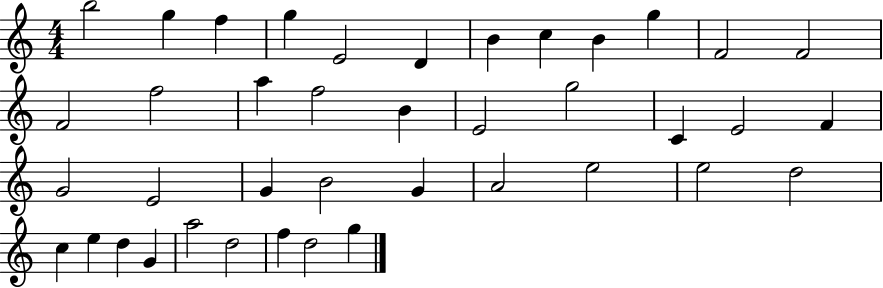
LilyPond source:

{
  \clef treble
  \numericTimeSignature
  \time 4/4
  \key c \major
  b''2 g''4 f''4 | g''4 e'2 d'4 | b'4 c''4 b'4 g''4 | f'2 f'2 | \break f'2 f''2 | a''4 f''2 b'4 | e'2 g''2 | c'4 e'2 f'4 | \break g'2 e'2 | g'4 b'2 g'4 | a'2 e''2 | e''2 d''2 | \break c''4 e''4 d''4 g'4 | a''2 d''2 | f''4 d''2 g''4 | \bar "|."
}